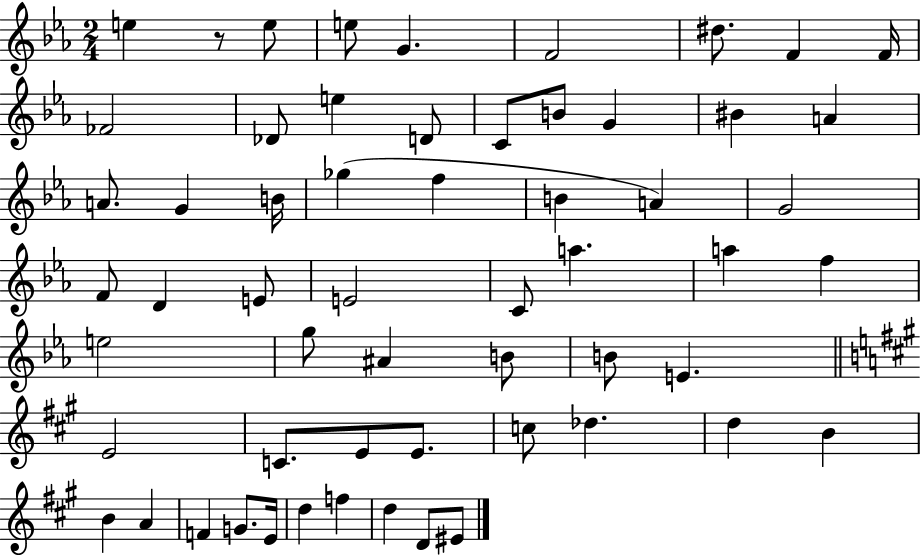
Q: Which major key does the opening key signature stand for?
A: Eb major